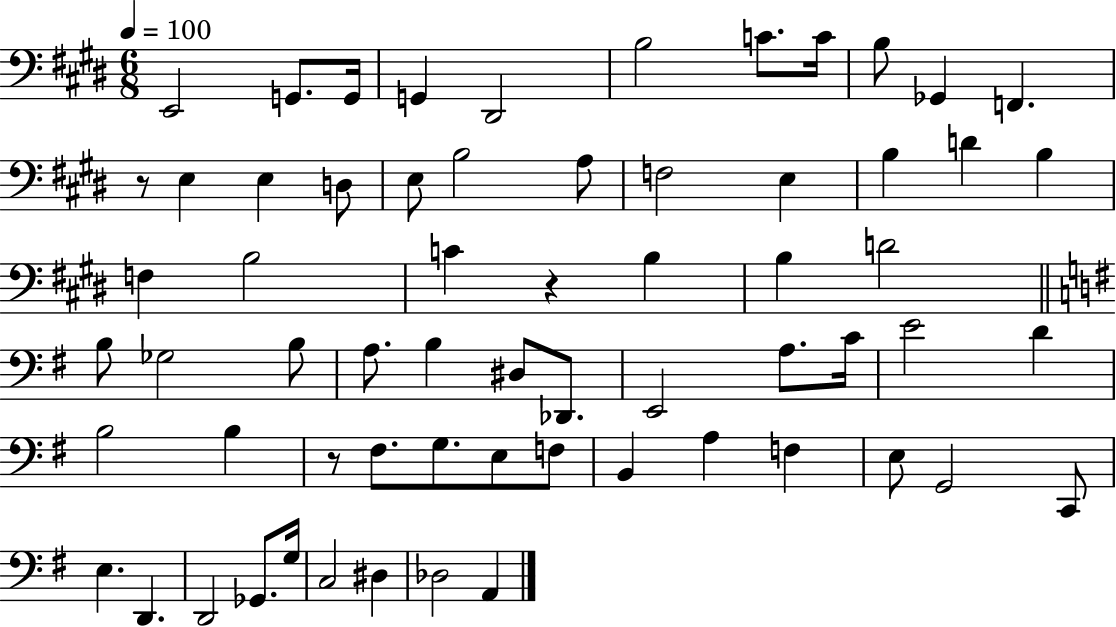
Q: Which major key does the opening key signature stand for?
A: E major